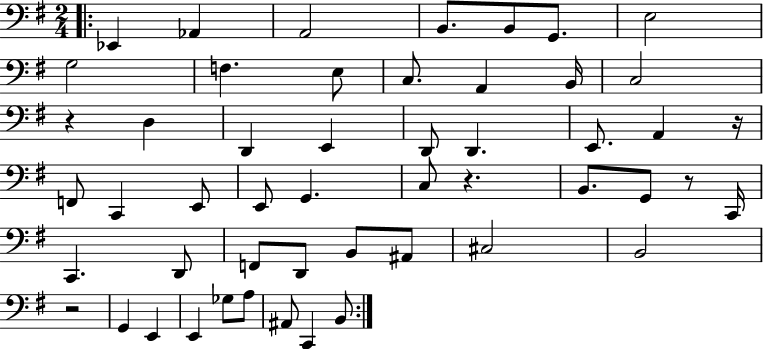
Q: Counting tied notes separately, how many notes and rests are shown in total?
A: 51